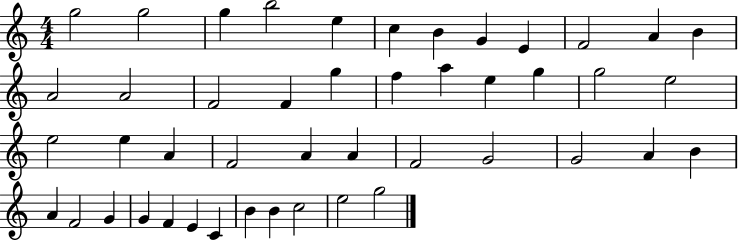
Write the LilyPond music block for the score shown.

{
  \clef treble
  \numericTimeSignature
  \time 4/4
  \key c \major
  g''2 g''2 | g''4 b''2 e''4 | c''4 b'4 g'4 e'4 | f'2 a'4 b'4 | \break a'2 a'2 | f'2 f'4 g''4 | f''4 a''4 e''4 g''4 | g''2 e''2 | \break e''2 e''4 a'4 | f'2 a'4 a'4 | f'2 g'2 | g'2 a'4 b'4 | \break a'4 f'2 g'4 | g'4 f'4 e'4 c'4 | b'4 b'4 c''2 | e''2 g''2 | \break \bar "|."
}